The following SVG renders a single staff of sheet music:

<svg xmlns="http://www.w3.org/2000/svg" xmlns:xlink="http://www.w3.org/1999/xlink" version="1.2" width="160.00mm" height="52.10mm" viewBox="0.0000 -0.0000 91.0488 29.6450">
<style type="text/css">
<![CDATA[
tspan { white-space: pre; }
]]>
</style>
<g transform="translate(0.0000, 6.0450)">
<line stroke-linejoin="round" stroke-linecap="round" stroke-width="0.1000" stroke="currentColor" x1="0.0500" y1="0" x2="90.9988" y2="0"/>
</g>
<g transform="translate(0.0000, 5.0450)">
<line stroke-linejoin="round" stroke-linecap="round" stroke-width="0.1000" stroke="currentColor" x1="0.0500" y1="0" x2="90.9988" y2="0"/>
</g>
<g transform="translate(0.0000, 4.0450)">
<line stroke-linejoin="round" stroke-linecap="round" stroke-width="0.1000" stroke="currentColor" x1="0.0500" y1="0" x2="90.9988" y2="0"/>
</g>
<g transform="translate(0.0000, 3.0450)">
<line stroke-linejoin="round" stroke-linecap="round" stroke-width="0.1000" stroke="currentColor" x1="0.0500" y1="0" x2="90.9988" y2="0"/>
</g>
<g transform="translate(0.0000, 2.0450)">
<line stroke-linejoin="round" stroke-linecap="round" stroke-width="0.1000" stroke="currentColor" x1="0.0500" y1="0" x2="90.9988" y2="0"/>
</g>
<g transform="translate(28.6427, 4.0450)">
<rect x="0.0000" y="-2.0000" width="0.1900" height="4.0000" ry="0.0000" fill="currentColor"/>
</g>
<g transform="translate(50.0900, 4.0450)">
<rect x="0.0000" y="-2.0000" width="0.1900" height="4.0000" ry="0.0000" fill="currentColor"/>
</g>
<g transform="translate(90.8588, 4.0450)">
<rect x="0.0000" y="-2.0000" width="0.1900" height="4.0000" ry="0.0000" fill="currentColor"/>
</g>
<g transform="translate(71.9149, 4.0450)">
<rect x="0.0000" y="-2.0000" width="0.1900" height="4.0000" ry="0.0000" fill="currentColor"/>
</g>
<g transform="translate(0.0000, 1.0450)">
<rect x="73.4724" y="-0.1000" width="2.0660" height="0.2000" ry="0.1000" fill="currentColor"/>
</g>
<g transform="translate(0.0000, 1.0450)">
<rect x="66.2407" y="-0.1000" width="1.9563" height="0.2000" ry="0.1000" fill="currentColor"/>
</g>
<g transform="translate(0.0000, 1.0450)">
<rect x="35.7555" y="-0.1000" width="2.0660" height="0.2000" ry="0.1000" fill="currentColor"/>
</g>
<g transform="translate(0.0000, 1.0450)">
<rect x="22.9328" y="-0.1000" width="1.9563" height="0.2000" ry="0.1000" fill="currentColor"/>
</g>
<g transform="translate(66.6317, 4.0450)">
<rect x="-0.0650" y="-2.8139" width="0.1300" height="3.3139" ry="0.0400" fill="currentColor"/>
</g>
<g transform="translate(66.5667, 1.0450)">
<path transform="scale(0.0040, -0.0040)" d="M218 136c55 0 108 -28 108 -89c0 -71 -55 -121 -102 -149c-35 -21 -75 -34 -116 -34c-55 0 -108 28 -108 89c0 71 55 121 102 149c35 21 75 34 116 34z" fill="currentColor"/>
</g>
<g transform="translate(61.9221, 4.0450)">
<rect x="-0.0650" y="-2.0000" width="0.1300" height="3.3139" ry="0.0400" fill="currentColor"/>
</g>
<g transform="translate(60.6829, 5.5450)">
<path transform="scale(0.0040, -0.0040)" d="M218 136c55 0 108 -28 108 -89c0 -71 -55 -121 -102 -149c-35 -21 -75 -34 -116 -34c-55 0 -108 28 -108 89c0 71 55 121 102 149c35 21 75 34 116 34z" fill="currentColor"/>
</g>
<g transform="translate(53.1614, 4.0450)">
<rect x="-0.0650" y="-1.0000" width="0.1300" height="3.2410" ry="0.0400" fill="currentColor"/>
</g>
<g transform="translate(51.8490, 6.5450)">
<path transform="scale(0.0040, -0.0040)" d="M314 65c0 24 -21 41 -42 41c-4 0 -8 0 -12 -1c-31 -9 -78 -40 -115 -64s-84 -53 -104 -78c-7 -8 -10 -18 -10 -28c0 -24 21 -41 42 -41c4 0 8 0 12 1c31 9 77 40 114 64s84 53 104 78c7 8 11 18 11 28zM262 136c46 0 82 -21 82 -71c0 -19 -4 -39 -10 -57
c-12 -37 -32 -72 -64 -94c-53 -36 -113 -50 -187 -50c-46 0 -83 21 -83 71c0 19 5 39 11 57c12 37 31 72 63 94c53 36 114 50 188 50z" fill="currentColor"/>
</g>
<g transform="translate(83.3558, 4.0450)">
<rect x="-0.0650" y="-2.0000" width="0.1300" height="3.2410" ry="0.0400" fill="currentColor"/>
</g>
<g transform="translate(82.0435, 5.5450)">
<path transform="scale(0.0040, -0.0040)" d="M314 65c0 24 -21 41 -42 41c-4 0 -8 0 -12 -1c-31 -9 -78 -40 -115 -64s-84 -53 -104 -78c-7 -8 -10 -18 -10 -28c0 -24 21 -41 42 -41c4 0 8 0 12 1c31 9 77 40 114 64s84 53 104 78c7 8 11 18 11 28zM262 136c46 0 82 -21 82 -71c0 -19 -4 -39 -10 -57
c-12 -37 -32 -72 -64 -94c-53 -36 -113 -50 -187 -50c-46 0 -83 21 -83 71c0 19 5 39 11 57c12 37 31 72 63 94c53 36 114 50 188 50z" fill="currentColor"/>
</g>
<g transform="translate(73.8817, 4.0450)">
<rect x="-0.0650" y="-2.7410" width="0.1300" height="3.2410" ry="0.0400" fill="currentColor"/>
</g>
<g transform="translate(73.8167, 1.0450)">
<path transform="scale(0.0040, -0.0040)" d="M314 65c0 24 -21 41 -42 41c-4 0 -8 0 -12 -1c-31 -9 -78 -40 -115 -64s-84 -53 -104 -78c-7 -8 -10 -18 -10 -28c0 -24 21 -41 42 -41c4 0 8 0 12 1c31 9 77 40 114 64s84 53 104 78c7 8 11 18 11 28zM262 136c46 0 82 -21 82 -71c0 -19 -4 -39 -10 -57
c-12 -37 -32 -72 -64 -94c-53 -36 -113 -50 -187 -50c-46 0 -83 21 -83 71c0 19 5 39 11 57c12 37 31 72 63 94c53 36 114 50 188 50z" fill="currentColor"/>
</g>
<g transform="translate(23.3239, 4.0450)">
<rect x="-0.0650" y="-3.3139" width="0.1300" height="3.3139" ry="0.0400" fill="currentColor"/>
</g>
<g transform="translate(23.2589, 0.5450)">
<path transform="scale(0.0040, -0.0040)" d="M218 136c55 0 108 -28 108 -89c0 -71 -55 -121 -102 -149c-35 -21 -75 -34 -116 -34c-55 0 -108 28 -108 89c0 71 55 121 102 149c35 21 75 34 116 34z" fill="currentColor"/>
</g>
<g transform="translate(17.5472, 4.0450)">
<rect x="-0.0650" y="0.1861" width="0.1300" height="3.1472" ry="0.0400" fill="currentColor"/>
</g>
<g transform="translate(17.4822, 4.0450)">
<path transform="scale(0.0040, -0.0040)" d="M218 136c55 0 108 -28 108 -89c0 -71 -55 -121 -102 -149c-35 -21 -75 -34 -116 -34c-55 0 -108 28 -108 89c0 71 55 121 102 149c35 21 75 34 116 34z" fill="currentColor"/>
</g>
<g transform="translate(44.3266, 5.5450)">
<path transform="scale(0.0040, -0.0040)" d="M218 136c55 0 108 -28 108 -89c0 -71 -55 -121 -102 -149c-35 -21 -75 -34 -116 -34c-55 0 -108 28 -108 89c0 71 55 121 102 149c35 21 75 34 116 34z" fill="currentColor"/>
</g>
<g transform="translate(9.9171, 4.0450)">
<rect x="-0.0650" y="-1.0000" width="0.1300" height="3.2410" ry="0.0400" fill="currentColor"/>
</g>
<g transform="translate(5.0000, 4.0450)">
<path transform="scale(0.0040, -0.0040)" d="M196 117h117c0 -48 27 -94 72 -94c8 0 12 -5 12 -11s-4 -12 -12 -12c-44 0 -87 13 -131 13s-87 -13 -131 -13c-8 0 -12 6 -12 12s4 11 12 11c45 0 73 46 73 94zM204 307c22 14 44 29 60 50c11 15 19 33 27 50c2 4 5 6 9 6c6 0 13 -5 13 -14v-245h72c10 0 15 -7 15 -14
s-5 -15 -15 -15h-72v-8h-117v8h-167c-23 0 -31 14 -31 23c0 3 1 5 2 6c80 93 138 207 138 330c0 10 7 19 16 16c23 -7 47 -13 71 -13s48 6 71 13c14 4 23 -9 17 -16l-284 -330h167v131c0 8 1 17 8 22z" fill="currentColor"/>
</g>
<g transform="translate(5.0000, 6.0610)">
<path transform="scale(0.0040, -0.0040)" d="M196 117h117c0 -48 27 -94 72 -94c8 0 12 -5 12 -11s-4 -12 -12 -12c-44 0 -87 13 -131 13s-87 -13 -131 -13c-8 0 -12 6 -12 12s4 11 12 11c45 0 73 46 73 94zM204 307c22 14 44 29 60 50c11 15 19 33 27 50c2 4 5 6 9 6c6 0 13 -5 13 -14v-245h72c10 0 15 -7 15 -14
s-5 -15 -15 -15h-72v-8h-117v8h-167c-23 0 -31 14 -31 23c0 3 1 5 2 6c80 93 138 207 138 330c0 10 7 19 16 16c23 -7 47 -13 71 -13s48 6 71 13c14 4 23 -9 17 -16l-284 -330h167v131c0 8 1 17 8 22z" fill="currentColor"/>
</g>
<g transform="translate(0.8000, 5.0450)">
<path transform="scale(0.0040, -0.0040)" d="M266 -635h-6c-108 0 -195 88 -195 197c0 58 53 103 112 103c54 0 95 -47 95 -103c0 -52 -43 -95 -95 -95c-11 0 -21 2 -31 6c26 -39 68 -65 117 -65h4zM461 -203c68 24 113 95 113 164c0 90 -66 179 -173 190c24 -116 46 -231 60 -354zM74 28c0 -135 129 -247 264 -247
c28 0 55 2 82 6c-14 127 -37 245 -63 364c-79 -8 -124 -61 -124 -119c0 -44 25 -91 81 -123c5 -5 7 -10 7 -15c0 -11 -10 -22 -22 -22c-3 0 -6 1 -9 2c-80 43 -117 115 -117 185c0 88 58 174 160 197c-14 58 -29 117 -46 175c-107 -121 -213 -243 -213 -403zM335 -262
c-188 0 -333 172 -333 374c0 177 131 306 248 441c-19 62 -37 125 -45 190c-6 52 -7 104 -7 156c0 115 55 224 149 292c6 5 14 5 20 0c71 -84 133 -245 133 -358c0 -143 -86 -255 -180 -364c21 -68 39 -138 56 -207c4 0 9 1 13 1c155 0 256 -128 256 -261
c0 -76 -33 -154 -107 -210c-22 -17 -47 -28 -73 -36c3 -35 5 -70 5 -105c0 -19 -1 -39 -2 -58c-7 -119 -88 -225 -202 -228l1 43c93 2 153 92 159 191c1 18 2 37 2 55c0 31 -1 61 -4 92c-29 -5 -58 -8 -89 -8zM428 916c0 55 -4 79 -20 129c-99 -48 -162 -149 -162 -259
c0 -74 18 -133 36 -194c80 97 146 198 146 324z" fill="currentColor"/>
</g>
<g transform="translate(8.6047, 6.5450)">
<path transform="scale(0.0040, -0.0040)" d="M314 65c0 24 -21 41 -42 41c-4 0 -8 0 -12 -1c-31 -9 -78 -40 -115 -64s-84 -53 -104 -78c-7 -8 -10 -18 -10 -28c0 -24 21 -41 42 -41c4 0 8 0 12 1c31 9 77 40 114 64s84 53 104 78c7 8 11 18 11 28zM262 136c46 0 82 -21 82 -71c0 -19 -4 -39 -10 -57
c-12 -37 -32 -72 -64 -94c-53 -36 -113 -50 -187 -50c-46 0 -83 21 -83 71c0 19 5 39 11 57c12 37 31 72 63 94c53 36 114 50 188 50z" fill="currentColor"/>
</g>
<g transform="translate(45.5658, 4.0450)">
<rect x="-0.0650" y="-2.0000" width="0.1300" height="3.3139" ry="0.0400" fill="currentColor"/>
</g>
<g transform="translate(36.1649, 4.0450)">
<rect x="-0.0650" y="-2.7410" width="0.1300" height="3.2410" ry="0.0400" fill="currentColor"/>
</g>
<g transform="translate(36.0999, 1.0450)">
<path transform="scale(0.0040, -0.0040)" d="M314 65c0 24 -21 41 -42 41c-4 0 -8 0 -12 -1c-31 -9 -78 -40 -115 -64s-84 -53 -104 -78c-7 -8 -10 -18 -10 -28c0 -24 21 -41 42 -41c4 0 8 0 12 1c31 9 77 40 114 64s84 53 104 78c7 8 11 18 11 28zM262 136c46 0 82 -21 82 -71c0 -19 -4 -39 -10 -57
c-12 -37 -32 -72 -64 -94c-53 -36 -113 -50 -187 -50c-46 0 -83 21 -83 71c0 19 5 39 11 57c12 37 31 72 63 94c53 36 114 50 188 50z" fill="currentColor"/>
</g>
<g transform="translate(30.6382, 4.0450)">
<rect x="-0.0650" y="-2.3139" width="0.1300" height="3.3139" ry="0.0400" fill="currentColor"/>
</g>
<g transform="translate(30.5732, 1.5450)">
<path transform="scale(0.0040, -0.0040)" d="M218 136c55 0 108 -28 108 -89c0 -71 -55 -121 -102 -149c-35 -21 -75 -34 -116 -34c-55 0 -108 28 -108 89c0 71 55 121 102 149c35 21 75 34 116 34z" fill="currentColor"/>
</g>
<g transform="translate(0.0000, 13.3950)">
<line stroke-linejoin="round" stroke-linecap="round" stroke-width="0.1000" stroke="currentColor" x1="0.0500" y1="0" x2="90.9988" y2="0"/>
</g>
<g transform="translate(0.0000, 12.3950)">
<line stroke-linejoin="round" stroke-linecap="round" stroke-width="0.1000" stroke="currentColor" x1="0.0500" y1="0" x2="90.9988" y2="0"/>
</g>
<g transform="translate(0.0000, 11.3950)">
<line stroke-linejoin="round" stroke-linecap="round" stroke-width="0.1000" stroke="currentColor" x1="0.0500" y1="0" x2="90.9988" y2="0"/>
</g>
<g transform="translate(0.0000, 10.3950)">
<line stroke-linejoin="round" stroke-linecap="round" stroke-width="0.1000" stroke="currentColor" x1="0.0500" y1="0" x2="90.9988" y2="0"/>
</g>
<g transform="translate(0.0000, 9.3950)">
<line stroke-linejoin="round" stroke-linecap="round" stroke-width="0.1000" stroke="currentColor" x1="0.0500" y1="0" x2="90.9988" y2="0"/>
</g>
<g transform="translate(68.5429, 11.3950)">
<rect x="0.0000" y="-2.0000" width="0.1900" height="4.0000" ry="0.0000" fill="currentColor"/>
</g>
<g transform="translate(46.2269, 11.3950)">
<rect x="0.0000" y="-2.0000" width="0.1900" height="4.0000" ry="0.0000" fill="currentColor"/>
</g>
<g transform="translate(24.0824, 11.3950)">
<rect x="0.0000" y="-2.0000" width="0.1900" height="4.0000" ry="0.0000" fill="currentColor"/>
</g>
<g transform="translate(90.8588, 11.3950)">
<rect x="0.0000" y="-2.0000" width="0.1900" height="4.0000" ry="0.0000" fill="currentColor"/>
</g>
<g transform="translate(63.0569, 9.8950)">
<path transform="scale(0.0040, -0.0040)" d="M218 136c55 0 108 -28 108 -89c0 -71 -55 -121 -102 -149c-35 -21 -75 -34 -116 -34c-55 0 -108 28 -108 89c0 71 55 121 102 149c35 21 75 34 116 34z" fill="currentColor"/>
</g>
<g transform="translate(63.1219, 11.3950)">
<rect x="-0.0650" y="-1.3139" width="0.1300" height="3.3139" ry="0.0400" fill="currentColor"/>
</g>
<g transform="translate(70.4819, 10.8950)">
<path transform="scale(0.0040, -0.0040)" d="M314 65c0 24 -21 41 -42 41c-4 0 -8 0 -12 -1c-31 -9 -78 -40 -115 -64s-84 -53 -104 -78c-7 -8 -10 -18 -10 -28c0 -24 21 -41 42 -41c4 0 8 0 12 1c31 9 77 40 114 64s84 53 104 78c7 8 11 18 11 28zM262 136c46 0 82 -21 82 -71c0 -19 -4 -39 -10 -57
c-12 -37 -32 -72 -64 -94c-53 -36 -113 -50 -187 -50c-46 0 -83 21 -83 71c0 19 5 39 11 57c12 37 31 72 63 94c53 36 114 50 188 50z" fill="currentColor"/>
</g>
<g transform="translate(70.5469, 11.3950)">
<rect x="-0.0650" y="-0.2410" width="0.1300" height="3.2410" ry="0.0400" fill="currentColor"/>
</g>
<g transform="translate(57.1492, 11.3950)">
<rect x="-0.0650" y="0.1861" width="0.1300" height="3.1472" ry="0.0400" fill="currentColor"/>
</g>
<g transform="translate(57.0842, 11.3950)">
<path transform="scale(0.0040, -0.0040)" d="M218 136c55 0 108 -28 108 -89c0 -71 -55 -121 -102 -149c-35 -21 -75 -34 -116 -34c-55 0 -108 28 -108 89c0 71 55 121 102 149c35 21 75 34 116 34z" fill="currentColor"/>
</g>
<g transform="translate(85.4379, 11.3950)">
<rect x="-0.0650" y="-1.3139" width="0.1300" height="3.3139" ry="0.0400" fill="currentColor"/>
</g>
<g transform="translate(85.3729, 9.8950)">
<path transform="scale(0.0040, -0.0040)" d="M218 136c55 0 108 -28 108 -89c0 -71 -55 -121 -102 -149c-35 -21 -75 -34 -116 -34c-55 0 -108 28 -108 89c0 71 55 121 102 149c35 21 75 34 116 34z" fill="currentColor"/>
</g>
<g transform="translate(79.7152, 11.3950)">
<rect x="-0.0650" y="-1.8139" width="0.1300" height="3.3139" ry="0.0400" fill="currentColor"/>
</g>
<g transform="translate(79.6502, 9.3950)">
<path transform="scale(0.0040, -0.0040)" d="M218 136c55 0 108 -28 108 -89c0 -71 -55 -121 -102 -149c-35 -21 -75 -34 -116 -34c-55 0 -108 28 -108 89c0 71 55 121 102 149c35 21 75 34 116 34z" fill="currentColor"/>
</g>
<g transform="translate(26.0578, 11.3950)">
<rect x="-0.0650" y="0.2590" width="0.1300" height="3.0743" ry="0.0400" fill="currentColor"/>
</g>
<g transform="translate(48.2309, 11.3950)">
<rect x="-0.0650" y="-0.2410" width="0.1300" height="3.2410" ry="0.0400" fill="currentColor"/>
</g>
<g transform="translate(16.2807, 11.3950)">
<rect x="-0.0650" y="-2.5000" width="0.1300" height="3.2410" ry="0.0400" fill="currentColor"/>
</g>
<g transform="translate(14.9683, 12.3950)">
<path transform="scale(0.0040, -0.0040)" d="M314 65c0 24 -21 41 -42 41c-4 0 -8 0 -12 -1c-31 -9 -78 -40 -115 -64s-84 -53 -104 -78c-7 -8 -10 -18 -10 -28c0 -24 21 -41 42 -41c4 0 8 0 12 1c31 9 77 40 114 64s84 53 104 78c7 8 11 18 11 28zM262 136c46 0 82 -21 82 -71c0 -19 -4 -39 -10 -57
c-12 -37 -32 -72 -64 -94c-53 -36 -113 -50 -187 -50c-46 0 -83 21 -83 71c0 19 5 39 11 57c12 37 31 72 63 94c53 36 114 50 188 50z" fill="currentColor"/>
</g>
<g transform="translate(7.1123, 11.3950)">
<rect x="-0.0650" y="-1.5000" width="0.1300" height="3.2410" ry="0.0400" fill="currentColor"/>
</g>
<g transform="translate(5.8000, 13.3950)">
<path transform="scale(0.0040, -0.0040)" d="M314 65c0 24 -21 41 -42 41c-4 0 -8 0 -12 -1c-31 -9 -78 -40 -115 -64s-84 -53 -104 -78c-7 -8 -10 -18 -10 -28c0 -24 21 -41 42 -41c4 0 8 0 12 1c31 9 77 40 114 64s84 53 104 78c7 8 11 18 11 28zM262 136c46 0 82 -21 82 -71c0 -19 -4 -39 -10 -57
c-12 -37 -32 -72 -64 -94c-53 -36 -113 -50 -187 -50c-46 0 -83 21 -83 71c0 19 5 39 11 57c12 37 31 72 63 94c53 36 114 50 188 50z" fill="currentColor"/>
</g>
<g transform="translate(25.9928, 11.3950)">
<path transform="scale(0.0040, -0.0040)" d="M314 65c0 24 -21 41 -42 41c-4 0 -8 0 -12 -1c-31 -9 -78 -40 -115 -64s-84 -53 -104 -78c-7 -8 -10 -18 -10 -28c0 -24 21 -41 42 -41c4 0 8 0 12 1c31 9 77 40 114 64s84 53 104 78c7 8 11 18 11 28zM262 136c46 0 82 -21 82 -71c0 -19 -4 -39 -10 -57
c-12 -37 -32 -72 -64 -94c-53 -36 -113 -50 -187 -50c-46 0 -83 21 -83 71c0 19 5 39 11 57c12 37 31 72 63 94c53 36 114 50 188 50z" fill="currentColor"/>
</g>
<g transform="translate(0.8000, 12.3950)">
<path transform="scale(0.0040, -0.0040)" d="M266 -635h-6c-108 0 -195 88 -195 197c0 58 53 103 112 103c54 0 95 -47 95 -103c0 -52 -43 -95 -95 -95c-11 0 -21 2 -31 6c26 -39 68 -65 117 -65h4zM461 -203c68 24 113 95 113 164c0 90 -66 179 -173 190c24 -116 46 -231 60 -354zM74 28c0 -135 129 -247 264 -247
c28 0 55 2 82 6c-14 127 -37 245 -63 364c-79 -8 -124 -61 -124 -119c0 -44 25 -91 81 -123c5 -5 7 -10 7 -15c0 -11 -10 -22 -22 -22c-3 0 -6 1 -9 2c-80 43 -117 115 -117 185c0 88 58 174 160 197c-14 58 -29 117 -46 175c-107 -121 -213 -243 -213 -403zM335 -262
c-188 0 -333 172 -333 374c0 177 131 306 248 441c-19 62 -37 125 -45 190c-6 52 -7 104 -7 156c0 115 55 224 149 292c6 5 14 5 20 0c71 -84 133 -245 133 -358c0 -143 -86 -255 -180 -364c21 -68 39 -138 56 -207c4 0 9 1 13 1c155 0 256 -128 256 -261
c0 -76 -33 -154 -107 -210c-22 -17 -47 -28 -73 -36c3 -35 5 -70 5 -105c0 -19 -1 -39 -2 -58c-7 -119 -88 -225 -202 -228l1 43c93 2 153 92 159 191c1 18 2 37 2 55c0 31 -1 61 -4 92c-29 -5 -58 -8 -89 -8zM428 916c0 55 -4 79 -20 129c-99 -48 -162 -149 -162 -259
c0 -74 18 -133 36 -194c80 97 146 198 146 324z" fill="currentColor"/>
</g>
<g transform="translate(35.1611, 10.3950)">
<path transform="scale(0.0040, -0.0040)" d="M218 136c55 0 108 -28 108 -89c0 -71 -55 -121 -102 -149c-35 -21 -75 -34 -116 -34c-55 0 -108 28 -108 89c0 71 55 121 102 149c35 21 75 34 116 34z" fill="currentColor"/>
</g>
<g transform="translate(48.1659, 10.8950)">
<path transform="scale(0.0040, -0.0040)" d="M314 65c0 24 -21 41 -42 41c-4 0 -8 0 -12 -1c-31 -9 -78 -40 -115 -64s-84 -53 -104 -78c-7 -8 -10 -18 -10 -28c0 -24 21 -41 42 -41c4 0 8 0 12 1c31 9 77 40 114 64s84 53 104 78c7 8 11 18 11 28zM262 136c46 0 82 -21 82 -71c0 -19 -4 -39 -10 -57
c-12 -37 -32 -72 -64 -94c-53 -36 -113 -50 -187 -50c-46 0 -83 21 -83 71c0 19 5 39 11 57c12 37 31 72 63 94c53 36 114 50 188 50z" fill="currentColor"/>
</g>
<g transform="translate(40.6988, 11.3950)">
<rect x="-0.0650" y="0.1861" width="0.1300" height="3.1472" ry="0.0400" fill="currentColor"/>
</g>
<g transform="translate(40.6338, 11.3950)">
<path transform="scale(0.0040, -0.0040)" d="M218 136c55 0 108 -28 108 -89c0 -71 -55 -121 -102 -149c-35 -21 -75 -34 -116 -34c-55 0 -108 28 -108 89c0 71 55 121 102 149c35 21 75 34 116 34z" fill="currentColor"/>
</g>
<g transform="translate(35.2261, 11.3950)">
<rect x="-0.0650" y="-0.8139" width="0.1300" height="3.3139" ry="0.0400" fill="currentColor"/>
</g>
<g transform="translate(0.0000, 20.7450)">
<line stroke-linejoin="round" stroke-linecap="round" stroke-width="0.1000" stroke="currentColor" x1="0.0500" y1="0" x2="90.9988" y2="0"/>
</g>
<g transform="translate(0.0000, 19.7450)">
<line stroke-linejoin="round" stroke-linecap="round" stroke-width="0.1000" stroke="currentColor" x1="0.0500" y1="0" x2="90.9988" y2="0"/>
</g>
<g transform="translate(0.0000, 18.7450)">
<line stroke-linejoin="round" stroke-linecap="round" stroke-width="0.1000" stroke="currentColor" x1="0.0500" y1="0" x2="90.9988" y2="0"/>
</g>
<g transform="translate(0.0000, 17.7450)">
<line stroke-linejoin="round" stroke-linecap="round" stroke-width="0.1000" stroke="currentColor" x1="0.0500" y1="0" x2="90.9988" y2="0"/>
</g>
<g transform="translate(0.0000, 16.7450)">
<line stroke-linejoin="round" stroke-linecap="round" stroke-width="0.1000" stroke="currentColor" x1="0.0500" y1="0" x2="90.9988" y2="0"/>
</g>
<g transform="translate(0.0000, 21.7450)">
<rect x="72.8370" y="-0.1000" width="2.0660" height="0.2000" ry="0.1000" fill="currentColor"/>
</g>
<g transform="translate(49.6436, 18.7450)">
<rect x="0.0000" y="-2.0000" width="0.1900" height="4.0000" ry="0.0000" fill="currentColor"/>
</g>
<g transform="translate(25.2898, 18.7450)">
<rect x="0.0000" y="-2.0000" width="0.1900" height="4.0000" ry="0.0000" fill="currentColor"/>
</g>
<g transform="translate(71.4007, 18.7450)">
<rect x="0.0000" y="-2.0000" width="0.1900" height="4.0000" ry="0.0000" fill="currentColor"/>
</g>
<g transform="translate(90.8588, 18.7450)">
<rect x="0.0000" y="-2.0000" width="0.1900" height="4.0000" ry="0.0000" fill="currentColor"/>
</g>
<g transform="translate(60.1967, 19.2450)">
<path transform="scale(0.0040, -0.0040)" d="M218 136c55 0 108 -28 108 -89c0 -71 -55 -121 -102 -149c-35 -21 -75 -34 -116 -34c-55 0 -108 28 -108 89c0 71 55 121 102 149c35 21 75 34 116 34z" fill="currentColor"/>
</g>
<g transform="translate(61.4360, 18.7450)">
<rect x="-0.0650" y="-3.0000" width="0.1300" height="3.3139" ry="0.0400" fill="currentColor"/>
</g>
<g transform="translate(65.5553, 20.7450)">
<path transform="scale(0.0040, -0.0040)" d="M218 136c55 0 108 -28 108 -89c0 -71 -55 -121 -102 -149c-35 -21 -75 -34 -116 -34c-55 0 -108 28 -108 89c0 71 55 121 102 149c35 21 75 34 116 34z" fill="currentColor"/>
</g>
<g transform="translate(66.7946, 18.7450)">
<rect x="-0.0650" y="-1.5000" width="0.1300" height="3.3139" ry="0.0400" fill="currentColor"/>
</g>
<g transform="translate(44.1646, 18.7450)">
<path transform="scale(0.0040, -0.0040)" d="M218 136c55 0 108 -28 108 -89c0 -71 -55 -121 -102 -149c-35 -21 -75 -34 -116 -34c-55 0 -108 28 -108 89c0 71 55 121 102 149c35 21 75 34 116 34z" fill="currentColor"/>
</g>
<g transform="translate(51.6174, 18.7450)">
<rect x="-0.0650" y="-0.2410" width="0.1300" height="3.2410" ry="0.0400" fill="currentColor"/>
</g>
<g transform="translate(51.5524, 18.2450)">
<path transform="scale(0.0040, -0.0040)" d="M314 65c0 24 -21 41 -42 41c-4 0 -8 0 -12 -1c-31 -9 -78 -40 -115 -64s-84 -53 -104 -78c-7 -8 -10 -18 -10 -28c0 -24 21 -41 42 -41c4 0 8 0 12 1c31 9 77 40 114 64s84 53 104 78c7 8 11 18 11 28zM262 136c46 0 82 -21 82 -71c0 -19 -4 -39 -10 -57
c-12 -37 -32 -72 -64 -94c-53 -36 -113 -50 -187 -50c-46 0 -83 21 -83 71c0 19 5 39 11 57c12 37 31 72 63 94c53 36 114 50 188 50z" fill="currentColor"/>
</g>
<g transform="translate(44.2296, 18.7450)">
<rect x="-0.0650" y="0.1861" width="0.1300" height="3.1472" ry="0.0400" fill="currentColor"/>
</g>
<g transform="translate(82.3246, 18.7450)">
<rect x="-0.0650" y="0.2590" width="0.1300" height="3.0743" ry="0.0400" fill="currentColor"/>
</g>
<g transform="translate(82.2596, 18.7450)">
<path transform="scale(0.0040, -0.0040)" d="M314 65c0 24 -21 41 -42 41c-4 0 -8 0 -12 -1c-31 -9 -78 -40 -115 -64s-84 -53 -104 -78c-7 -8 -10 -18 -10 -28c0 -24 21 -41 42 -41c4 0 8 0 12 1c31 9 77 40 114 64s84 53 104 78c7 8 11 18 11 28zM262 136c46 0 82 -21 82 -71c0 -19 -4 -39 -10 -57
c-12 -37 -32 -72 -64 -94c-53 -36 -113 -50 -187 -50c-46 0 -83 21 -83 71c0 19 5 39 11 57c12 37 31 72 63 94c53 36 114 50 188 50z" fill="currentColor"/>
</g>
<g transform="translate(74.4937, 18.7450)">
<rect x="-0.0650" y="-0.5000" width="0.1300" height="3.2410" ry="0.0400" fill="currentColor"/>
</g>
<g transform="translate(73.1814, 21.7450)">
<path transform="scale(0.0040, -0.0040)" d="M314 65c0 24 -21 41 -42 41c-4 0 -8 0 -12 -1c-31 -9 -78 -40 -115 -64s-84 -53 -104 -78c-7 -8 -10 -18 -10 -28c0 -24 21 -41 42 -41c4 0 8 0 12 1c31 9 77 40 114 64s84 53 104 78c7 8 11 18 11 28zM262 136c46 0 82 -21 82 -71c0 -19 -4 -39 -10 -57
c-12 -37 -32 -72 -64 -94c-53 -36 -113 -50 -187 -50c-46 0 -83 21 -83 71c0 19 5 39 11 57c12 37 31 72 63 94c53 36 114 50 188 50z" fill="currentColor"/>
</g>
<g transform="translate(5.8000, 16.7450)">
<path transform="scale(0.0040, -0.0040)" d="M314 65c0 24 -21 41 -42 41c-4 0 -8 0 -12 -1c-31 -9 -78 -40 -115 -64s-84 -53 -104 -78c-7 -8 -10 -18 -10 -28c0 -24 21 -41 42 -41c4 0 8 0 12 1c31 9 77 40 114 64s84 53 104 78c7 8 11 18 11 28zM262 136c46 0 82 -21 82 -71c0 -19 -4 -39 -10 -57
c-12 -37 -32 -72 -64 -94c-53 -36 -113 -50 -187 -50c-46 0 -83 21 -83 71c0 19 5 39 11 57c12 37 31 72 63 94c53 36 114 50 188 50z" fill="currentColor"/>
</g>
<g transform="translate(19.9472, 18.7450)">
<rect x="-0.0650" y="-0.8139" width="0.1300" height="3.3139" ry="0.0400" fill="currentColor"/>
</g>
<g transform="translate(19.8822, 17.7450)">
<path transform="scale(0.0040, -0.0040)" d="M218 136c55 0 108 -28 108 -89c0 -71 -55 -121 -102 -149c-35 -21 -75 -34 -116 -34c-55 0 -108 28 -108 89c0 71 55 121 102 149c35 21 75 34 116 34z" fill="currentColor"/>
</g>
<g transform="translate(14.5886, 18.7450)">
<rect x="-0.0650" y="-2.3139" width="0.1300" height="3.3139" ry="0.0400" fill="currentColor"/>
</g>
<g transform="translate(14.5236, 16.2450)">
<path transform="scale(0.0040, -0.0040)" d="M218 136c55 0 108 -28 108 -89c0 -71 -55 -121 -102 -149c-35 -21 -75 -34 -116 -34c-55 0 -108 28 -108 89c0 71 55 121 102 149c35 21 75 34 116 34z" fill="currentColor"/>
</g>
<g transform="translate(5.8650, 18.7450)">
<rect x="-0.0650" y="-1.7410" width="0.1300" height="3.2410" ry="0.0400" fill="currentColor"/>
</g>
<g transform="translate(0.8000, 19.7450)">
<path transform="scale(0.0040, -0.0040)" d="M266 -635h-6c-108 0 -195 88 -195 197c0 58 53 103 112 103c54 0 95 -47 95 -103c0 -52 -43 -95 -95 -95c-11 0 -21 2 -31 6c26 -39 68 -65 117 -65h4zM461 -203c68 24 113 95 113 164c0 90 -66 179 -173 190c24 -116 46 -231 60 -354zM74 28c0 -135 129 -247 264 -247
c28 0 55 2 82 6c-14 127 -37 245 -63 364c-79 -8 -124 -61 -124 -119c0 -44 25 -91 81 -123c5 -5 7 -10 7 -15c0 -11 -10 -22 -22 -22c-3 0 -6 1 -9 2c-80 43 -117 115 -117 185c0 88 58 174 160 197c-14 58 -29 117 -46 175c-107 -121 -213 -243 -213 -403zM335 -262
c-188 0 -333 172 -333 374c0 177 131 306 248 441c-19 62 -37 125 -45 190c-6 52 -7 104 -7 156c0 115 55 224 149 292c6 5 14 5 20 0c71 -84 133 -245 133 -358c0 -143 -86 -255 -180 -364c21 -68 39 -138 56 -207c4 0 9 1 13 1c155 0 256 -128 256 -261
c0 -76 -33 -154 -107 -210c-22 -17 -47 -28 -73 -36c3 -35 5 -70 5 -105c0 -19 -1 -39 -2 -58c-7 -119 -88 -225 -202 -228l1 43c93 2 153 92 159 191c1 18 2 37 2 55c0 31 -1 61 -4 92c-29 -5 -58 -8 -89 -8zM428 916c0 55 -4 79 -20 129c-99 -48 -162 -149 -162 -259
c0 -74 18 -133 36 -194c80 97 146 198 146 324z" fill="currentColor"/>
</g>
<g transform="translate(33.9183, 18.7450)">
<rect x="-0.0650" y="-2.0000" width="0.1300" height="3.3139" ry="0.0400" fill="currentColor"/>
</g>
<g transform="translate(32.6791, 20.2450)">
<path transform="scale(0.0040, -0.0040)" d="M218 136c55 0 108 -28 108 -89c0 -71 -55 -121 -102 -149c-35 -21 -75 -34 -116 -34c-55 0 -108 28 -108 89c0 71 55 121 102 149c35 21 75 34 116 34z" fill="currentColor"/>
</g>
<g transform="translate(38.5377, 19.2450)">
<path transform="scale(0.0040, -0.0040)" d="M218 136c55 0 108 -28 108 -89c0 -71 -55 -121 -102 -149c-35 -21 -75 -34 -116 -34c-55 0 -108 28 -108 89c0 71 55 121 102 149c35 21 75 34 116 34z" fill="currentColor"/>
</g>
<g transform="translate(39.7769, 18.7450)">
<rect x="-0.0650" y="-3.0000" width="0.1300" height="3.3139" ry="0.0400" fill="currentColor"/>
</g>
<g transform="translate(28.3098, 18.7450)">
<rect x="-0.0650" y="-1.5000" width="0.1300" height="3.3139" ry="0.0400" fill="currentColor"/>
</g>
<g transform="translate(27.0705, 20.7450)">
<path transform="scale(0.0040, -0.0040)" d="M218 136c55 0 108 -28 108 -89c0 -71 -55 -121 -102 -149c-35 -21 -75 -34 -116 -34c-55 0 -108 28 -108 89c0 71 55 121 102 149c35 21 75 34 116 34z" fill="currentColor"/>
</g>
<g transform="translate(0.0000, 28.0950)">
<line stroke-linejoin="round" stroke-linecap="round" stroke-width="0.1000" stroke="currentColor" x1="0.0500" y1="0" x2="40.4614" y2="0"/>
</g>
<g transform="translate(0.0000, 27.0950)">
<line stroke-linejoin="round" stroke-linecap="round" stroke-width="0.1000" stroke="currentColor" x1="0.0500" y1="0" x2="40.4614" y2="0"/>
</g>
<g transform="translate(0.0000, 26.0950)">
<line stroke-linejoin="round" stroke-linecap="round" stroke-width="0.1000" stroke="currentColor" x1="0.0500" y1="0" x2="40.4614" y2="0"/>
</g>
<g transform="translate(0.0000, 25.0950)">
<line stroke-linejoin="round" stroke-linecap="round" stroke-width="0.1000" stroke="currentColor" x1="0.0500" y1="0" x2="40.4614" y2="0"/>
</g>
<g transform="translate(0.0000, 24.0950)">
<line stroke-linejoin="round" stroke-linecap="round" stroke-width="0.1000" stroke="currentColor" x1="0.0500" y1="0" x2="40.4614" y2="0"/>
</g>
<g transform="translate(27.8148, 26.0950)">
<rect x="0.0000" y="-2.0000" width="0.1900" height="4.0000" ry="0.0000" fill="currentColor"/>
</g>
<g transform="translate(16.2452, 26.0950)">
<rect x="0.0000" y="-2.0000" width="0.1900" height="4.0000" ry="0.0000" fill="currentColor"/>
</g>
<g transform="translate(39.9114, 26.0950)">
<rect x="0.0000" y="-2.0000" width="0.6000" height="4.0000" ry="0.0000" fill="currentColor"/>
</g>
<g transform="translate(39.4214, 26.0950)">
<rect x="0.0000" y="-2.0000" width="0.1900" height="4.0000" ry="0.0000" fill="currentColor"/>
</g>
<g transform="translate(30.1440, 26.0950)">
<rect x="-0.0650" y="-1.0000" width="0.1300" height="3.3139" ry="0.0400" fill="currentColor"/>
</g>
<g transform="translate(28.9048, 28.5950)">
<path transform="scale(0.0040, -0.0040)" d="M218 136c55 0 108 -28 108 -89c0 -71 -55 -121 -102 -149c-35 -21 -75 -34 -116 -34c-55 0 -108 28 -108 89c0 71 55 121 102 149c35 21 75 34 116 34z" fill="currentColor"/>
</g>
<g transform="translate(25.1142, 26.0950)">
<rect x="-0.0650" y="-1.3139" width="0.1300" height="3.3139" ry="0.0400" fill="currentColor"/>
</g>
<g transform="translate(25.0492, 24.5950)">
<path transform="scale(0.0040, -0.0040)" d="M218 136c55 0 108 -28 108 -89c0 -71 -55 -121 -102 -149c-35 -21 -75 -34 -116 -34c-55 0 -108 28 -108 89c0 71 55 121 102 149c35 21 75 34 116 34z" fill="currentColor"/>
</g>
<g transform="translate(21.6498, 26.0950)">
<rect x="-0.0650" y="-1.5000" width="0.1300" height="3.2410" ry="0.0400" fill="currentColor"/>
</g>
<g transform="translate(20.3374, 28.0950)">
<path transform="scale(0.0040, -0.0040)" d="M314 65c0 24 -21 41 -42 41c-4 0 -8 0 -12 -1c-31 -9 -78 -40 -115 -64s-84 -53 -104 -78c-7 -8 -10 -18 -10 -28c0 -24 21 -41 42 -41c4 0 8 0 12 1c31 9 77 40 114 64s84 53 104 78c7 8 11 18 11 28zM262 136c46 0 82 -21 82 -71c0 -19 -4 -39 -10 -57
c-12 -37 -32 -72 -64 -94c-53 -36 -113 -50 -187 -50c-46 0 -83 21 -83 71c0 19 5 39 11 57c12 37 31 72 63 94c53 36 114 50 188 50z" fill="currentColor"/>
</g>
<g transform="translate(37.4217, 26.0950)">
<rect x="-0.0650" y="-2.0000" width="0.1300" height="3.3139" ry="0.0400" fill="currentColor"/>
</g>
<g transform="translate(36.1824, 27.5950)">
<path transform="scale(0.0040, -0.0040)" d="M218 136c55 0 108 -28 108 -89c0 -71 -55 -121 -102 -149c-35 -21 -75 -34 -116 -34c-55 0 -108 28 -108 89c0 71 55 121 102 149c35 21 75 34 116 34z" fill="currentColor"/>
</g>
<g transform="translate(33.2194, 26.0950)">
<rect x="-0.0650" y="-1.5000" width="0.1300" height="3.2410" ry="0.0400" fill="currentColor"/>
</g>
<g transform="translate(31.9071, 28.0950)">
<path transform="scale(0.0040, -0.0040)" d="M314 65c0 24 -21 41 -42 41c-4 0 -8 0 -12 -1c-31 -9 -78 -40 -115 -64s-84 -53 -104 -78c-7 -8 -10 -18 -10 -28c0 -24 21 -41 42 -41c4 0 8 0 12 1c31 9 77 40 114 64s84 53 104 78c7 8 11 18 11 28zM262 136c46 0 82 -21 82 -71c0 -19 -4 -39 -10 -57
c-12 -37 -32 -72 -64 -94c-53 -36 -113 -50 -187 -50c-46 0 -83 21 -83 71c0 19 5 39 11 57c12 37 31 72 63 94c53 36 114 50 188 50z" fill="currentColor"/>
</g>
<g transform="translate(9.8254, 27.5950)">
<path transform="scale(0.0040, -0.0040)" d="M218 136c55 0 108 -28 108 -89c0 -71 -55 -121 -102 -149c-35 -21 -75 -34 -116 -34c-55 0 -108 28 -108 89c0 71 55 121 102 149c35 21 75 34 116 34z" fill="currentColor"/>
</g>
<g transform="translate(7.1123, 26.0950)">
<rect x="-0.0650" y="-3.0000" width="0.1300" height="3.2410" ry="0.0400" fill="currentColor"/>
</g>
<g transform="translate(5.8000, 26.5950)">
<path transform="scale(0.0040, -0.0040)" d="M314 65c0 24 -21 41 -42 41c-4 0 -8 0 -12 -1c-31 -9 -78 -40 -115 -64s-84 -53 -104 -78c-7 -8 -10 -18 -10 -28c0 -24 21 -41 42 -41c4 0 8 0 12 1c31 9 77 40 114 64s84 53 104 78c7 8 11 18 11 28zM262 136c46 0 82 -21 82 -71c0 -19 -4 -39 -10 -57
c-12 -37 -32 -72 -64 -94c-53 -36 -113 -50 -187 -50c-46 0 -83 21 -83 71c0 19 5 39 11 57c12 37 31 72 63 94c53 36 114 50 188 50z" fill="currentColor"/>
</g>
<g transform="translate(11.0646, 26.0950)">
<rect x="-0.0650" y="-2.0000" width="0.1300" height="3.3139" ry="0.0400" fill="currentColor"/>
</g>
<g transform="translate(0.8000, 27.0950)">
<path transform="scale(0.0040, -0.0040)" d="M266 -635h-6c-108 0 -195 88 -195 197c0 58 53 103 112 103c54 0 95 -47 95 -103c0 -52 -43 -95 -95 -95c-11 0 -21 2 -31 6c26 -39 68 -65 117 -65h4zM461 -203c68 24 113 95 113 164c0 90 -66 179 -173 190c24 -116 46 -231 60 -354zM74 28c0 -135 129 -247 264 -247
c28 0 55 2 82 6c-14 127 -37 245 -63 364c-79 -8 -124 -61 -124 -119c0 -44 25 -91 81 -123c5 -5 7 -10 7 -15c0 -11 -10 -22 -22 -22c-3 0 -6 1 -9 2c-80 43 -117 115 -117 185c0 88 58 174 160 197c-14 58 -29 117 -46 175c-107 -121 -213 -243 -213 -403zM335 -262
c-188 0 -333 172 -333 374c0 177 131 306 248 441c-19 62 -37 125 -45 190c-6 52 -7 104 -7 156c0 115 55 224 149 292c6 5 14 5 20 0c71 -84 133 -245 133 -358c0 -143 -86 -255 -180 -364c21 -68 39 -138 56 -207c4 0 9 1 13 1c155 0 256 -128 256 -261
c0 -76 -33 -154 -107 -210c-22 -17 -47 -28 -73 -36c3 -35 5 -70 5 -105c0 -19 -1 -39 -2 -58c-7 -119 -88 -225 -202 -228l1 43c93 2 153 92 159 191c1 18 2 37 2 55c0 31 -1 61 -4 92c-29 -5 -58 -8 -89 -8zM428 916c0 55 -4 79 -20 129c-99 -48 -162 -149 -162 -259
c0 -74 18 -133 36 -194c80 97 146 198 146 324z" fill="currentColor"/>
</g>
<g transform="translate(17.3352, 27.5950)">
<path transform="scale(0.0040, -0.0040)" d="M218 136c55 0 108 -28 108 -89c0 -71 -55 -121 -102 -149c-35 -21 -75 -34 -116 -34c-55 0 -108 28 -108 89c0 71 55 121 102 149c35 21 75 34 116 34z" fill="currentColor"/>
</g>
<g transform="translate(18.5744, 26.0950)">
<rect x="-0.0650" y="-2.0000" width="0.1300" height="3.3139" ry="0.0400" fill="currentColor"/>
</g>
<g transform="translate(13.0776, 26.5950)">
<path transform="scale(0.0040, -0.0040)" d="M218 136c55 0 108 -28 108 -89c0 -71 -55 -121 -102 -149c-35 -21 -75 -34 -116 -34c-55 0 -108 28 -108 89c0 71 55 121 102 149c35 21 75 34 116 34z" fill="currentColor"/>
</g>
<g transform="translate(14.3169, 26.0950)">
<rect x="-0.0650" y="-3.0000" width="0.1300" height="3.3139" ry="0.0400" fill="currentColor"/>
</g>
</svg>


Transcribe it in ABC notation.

X:1
T:
M:4/4
L:1/8
K:C
D4 B2 b2 | g2 a4 F2 | D4 F2 a2 | a4 F4 |
E4 G4 | B4 d2 B2 | c4 B2 e2 | c4 f2 e2 |
f4 g2 d2 | E2 F2 A2 B2 | c4 A2 E2 | C4 B4 |
A4 F2 A2 | F2 E4 e2 | D2 E4 F2 |]